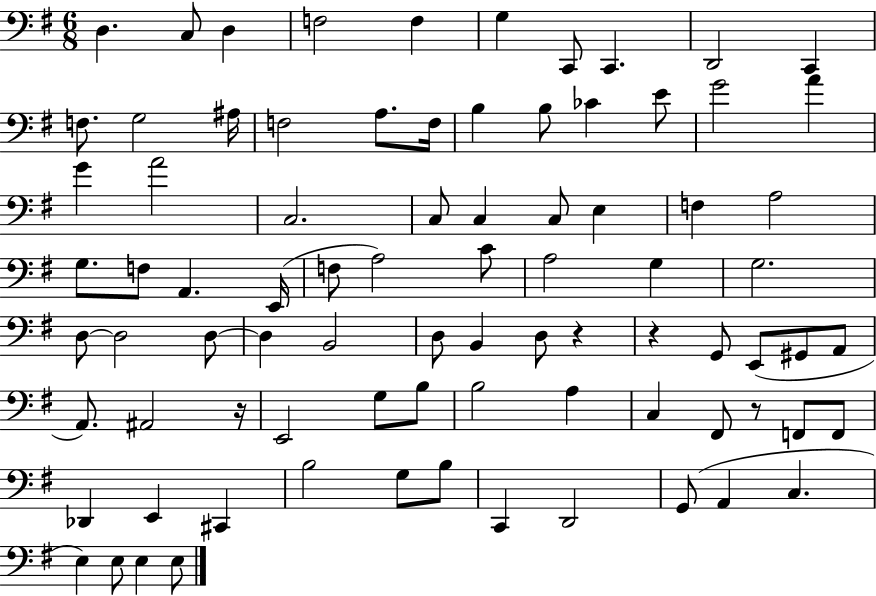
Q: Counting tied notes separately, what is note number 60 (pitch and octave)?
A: A3